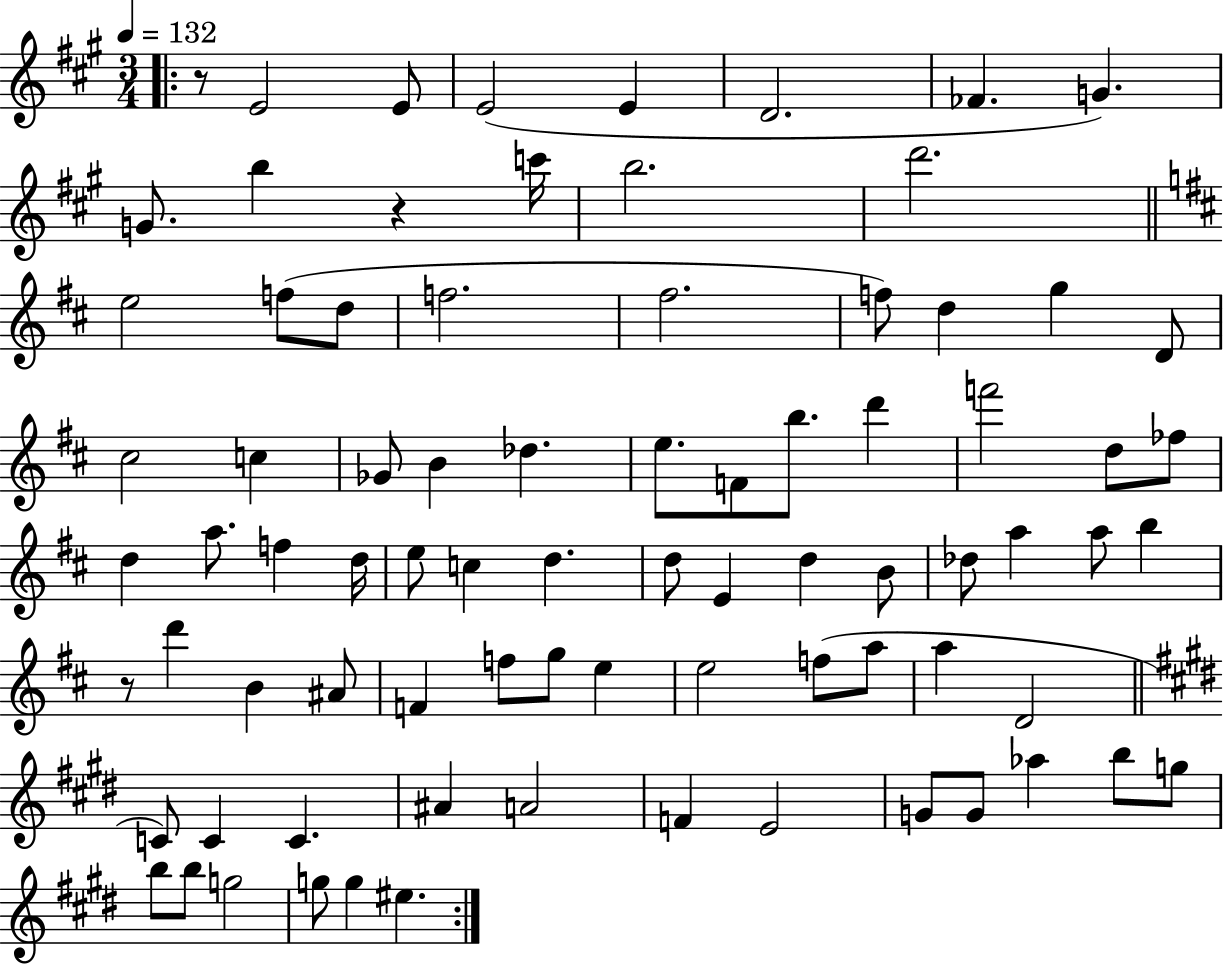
{
  \clef treble
  \numericTimeSignature
  \time 3/4
  \key a \major
  \tempo 4 = 132
  \repeat volta 2 { \bar ".|:" r8 e'2 e'8 | e'2( e'4 | d'2. | fes'4. g'4.) | \break g'8. b''4 r4 c'''16 | b''2. | d'''2. | \bar "||" \break \key d \major e''2 f''8( d''8 | f''2. | fis''2. | f''8) d''4 g''4 d'8 | \break cis''2 c''4 | ges'8 b'4 des''4. | e''8. f'8 b''8. d'''4 | f'''2 d''8 fes''8 | \break d''4 a''8. f''4 d''16 | e''8 c''4 d''4. | d''8 e'4 d''4 b'8 | des''8 a''4 a''8 b''4 | \break r8 d'''4 b'4 ais'8 | f'4 f''8 g''8 e''4 | e''2 f''8( a''8 | a''4 d'2 | \break \bar "||" \break \key e \major c'8) c'4 c'4. | ais'4 a'2 | f'4 e'2 | g'8 g'8 aes''4 b''8 g''8 | \break b''8 b''8 g''2 | g''8 g''4 eis''4. | }
}